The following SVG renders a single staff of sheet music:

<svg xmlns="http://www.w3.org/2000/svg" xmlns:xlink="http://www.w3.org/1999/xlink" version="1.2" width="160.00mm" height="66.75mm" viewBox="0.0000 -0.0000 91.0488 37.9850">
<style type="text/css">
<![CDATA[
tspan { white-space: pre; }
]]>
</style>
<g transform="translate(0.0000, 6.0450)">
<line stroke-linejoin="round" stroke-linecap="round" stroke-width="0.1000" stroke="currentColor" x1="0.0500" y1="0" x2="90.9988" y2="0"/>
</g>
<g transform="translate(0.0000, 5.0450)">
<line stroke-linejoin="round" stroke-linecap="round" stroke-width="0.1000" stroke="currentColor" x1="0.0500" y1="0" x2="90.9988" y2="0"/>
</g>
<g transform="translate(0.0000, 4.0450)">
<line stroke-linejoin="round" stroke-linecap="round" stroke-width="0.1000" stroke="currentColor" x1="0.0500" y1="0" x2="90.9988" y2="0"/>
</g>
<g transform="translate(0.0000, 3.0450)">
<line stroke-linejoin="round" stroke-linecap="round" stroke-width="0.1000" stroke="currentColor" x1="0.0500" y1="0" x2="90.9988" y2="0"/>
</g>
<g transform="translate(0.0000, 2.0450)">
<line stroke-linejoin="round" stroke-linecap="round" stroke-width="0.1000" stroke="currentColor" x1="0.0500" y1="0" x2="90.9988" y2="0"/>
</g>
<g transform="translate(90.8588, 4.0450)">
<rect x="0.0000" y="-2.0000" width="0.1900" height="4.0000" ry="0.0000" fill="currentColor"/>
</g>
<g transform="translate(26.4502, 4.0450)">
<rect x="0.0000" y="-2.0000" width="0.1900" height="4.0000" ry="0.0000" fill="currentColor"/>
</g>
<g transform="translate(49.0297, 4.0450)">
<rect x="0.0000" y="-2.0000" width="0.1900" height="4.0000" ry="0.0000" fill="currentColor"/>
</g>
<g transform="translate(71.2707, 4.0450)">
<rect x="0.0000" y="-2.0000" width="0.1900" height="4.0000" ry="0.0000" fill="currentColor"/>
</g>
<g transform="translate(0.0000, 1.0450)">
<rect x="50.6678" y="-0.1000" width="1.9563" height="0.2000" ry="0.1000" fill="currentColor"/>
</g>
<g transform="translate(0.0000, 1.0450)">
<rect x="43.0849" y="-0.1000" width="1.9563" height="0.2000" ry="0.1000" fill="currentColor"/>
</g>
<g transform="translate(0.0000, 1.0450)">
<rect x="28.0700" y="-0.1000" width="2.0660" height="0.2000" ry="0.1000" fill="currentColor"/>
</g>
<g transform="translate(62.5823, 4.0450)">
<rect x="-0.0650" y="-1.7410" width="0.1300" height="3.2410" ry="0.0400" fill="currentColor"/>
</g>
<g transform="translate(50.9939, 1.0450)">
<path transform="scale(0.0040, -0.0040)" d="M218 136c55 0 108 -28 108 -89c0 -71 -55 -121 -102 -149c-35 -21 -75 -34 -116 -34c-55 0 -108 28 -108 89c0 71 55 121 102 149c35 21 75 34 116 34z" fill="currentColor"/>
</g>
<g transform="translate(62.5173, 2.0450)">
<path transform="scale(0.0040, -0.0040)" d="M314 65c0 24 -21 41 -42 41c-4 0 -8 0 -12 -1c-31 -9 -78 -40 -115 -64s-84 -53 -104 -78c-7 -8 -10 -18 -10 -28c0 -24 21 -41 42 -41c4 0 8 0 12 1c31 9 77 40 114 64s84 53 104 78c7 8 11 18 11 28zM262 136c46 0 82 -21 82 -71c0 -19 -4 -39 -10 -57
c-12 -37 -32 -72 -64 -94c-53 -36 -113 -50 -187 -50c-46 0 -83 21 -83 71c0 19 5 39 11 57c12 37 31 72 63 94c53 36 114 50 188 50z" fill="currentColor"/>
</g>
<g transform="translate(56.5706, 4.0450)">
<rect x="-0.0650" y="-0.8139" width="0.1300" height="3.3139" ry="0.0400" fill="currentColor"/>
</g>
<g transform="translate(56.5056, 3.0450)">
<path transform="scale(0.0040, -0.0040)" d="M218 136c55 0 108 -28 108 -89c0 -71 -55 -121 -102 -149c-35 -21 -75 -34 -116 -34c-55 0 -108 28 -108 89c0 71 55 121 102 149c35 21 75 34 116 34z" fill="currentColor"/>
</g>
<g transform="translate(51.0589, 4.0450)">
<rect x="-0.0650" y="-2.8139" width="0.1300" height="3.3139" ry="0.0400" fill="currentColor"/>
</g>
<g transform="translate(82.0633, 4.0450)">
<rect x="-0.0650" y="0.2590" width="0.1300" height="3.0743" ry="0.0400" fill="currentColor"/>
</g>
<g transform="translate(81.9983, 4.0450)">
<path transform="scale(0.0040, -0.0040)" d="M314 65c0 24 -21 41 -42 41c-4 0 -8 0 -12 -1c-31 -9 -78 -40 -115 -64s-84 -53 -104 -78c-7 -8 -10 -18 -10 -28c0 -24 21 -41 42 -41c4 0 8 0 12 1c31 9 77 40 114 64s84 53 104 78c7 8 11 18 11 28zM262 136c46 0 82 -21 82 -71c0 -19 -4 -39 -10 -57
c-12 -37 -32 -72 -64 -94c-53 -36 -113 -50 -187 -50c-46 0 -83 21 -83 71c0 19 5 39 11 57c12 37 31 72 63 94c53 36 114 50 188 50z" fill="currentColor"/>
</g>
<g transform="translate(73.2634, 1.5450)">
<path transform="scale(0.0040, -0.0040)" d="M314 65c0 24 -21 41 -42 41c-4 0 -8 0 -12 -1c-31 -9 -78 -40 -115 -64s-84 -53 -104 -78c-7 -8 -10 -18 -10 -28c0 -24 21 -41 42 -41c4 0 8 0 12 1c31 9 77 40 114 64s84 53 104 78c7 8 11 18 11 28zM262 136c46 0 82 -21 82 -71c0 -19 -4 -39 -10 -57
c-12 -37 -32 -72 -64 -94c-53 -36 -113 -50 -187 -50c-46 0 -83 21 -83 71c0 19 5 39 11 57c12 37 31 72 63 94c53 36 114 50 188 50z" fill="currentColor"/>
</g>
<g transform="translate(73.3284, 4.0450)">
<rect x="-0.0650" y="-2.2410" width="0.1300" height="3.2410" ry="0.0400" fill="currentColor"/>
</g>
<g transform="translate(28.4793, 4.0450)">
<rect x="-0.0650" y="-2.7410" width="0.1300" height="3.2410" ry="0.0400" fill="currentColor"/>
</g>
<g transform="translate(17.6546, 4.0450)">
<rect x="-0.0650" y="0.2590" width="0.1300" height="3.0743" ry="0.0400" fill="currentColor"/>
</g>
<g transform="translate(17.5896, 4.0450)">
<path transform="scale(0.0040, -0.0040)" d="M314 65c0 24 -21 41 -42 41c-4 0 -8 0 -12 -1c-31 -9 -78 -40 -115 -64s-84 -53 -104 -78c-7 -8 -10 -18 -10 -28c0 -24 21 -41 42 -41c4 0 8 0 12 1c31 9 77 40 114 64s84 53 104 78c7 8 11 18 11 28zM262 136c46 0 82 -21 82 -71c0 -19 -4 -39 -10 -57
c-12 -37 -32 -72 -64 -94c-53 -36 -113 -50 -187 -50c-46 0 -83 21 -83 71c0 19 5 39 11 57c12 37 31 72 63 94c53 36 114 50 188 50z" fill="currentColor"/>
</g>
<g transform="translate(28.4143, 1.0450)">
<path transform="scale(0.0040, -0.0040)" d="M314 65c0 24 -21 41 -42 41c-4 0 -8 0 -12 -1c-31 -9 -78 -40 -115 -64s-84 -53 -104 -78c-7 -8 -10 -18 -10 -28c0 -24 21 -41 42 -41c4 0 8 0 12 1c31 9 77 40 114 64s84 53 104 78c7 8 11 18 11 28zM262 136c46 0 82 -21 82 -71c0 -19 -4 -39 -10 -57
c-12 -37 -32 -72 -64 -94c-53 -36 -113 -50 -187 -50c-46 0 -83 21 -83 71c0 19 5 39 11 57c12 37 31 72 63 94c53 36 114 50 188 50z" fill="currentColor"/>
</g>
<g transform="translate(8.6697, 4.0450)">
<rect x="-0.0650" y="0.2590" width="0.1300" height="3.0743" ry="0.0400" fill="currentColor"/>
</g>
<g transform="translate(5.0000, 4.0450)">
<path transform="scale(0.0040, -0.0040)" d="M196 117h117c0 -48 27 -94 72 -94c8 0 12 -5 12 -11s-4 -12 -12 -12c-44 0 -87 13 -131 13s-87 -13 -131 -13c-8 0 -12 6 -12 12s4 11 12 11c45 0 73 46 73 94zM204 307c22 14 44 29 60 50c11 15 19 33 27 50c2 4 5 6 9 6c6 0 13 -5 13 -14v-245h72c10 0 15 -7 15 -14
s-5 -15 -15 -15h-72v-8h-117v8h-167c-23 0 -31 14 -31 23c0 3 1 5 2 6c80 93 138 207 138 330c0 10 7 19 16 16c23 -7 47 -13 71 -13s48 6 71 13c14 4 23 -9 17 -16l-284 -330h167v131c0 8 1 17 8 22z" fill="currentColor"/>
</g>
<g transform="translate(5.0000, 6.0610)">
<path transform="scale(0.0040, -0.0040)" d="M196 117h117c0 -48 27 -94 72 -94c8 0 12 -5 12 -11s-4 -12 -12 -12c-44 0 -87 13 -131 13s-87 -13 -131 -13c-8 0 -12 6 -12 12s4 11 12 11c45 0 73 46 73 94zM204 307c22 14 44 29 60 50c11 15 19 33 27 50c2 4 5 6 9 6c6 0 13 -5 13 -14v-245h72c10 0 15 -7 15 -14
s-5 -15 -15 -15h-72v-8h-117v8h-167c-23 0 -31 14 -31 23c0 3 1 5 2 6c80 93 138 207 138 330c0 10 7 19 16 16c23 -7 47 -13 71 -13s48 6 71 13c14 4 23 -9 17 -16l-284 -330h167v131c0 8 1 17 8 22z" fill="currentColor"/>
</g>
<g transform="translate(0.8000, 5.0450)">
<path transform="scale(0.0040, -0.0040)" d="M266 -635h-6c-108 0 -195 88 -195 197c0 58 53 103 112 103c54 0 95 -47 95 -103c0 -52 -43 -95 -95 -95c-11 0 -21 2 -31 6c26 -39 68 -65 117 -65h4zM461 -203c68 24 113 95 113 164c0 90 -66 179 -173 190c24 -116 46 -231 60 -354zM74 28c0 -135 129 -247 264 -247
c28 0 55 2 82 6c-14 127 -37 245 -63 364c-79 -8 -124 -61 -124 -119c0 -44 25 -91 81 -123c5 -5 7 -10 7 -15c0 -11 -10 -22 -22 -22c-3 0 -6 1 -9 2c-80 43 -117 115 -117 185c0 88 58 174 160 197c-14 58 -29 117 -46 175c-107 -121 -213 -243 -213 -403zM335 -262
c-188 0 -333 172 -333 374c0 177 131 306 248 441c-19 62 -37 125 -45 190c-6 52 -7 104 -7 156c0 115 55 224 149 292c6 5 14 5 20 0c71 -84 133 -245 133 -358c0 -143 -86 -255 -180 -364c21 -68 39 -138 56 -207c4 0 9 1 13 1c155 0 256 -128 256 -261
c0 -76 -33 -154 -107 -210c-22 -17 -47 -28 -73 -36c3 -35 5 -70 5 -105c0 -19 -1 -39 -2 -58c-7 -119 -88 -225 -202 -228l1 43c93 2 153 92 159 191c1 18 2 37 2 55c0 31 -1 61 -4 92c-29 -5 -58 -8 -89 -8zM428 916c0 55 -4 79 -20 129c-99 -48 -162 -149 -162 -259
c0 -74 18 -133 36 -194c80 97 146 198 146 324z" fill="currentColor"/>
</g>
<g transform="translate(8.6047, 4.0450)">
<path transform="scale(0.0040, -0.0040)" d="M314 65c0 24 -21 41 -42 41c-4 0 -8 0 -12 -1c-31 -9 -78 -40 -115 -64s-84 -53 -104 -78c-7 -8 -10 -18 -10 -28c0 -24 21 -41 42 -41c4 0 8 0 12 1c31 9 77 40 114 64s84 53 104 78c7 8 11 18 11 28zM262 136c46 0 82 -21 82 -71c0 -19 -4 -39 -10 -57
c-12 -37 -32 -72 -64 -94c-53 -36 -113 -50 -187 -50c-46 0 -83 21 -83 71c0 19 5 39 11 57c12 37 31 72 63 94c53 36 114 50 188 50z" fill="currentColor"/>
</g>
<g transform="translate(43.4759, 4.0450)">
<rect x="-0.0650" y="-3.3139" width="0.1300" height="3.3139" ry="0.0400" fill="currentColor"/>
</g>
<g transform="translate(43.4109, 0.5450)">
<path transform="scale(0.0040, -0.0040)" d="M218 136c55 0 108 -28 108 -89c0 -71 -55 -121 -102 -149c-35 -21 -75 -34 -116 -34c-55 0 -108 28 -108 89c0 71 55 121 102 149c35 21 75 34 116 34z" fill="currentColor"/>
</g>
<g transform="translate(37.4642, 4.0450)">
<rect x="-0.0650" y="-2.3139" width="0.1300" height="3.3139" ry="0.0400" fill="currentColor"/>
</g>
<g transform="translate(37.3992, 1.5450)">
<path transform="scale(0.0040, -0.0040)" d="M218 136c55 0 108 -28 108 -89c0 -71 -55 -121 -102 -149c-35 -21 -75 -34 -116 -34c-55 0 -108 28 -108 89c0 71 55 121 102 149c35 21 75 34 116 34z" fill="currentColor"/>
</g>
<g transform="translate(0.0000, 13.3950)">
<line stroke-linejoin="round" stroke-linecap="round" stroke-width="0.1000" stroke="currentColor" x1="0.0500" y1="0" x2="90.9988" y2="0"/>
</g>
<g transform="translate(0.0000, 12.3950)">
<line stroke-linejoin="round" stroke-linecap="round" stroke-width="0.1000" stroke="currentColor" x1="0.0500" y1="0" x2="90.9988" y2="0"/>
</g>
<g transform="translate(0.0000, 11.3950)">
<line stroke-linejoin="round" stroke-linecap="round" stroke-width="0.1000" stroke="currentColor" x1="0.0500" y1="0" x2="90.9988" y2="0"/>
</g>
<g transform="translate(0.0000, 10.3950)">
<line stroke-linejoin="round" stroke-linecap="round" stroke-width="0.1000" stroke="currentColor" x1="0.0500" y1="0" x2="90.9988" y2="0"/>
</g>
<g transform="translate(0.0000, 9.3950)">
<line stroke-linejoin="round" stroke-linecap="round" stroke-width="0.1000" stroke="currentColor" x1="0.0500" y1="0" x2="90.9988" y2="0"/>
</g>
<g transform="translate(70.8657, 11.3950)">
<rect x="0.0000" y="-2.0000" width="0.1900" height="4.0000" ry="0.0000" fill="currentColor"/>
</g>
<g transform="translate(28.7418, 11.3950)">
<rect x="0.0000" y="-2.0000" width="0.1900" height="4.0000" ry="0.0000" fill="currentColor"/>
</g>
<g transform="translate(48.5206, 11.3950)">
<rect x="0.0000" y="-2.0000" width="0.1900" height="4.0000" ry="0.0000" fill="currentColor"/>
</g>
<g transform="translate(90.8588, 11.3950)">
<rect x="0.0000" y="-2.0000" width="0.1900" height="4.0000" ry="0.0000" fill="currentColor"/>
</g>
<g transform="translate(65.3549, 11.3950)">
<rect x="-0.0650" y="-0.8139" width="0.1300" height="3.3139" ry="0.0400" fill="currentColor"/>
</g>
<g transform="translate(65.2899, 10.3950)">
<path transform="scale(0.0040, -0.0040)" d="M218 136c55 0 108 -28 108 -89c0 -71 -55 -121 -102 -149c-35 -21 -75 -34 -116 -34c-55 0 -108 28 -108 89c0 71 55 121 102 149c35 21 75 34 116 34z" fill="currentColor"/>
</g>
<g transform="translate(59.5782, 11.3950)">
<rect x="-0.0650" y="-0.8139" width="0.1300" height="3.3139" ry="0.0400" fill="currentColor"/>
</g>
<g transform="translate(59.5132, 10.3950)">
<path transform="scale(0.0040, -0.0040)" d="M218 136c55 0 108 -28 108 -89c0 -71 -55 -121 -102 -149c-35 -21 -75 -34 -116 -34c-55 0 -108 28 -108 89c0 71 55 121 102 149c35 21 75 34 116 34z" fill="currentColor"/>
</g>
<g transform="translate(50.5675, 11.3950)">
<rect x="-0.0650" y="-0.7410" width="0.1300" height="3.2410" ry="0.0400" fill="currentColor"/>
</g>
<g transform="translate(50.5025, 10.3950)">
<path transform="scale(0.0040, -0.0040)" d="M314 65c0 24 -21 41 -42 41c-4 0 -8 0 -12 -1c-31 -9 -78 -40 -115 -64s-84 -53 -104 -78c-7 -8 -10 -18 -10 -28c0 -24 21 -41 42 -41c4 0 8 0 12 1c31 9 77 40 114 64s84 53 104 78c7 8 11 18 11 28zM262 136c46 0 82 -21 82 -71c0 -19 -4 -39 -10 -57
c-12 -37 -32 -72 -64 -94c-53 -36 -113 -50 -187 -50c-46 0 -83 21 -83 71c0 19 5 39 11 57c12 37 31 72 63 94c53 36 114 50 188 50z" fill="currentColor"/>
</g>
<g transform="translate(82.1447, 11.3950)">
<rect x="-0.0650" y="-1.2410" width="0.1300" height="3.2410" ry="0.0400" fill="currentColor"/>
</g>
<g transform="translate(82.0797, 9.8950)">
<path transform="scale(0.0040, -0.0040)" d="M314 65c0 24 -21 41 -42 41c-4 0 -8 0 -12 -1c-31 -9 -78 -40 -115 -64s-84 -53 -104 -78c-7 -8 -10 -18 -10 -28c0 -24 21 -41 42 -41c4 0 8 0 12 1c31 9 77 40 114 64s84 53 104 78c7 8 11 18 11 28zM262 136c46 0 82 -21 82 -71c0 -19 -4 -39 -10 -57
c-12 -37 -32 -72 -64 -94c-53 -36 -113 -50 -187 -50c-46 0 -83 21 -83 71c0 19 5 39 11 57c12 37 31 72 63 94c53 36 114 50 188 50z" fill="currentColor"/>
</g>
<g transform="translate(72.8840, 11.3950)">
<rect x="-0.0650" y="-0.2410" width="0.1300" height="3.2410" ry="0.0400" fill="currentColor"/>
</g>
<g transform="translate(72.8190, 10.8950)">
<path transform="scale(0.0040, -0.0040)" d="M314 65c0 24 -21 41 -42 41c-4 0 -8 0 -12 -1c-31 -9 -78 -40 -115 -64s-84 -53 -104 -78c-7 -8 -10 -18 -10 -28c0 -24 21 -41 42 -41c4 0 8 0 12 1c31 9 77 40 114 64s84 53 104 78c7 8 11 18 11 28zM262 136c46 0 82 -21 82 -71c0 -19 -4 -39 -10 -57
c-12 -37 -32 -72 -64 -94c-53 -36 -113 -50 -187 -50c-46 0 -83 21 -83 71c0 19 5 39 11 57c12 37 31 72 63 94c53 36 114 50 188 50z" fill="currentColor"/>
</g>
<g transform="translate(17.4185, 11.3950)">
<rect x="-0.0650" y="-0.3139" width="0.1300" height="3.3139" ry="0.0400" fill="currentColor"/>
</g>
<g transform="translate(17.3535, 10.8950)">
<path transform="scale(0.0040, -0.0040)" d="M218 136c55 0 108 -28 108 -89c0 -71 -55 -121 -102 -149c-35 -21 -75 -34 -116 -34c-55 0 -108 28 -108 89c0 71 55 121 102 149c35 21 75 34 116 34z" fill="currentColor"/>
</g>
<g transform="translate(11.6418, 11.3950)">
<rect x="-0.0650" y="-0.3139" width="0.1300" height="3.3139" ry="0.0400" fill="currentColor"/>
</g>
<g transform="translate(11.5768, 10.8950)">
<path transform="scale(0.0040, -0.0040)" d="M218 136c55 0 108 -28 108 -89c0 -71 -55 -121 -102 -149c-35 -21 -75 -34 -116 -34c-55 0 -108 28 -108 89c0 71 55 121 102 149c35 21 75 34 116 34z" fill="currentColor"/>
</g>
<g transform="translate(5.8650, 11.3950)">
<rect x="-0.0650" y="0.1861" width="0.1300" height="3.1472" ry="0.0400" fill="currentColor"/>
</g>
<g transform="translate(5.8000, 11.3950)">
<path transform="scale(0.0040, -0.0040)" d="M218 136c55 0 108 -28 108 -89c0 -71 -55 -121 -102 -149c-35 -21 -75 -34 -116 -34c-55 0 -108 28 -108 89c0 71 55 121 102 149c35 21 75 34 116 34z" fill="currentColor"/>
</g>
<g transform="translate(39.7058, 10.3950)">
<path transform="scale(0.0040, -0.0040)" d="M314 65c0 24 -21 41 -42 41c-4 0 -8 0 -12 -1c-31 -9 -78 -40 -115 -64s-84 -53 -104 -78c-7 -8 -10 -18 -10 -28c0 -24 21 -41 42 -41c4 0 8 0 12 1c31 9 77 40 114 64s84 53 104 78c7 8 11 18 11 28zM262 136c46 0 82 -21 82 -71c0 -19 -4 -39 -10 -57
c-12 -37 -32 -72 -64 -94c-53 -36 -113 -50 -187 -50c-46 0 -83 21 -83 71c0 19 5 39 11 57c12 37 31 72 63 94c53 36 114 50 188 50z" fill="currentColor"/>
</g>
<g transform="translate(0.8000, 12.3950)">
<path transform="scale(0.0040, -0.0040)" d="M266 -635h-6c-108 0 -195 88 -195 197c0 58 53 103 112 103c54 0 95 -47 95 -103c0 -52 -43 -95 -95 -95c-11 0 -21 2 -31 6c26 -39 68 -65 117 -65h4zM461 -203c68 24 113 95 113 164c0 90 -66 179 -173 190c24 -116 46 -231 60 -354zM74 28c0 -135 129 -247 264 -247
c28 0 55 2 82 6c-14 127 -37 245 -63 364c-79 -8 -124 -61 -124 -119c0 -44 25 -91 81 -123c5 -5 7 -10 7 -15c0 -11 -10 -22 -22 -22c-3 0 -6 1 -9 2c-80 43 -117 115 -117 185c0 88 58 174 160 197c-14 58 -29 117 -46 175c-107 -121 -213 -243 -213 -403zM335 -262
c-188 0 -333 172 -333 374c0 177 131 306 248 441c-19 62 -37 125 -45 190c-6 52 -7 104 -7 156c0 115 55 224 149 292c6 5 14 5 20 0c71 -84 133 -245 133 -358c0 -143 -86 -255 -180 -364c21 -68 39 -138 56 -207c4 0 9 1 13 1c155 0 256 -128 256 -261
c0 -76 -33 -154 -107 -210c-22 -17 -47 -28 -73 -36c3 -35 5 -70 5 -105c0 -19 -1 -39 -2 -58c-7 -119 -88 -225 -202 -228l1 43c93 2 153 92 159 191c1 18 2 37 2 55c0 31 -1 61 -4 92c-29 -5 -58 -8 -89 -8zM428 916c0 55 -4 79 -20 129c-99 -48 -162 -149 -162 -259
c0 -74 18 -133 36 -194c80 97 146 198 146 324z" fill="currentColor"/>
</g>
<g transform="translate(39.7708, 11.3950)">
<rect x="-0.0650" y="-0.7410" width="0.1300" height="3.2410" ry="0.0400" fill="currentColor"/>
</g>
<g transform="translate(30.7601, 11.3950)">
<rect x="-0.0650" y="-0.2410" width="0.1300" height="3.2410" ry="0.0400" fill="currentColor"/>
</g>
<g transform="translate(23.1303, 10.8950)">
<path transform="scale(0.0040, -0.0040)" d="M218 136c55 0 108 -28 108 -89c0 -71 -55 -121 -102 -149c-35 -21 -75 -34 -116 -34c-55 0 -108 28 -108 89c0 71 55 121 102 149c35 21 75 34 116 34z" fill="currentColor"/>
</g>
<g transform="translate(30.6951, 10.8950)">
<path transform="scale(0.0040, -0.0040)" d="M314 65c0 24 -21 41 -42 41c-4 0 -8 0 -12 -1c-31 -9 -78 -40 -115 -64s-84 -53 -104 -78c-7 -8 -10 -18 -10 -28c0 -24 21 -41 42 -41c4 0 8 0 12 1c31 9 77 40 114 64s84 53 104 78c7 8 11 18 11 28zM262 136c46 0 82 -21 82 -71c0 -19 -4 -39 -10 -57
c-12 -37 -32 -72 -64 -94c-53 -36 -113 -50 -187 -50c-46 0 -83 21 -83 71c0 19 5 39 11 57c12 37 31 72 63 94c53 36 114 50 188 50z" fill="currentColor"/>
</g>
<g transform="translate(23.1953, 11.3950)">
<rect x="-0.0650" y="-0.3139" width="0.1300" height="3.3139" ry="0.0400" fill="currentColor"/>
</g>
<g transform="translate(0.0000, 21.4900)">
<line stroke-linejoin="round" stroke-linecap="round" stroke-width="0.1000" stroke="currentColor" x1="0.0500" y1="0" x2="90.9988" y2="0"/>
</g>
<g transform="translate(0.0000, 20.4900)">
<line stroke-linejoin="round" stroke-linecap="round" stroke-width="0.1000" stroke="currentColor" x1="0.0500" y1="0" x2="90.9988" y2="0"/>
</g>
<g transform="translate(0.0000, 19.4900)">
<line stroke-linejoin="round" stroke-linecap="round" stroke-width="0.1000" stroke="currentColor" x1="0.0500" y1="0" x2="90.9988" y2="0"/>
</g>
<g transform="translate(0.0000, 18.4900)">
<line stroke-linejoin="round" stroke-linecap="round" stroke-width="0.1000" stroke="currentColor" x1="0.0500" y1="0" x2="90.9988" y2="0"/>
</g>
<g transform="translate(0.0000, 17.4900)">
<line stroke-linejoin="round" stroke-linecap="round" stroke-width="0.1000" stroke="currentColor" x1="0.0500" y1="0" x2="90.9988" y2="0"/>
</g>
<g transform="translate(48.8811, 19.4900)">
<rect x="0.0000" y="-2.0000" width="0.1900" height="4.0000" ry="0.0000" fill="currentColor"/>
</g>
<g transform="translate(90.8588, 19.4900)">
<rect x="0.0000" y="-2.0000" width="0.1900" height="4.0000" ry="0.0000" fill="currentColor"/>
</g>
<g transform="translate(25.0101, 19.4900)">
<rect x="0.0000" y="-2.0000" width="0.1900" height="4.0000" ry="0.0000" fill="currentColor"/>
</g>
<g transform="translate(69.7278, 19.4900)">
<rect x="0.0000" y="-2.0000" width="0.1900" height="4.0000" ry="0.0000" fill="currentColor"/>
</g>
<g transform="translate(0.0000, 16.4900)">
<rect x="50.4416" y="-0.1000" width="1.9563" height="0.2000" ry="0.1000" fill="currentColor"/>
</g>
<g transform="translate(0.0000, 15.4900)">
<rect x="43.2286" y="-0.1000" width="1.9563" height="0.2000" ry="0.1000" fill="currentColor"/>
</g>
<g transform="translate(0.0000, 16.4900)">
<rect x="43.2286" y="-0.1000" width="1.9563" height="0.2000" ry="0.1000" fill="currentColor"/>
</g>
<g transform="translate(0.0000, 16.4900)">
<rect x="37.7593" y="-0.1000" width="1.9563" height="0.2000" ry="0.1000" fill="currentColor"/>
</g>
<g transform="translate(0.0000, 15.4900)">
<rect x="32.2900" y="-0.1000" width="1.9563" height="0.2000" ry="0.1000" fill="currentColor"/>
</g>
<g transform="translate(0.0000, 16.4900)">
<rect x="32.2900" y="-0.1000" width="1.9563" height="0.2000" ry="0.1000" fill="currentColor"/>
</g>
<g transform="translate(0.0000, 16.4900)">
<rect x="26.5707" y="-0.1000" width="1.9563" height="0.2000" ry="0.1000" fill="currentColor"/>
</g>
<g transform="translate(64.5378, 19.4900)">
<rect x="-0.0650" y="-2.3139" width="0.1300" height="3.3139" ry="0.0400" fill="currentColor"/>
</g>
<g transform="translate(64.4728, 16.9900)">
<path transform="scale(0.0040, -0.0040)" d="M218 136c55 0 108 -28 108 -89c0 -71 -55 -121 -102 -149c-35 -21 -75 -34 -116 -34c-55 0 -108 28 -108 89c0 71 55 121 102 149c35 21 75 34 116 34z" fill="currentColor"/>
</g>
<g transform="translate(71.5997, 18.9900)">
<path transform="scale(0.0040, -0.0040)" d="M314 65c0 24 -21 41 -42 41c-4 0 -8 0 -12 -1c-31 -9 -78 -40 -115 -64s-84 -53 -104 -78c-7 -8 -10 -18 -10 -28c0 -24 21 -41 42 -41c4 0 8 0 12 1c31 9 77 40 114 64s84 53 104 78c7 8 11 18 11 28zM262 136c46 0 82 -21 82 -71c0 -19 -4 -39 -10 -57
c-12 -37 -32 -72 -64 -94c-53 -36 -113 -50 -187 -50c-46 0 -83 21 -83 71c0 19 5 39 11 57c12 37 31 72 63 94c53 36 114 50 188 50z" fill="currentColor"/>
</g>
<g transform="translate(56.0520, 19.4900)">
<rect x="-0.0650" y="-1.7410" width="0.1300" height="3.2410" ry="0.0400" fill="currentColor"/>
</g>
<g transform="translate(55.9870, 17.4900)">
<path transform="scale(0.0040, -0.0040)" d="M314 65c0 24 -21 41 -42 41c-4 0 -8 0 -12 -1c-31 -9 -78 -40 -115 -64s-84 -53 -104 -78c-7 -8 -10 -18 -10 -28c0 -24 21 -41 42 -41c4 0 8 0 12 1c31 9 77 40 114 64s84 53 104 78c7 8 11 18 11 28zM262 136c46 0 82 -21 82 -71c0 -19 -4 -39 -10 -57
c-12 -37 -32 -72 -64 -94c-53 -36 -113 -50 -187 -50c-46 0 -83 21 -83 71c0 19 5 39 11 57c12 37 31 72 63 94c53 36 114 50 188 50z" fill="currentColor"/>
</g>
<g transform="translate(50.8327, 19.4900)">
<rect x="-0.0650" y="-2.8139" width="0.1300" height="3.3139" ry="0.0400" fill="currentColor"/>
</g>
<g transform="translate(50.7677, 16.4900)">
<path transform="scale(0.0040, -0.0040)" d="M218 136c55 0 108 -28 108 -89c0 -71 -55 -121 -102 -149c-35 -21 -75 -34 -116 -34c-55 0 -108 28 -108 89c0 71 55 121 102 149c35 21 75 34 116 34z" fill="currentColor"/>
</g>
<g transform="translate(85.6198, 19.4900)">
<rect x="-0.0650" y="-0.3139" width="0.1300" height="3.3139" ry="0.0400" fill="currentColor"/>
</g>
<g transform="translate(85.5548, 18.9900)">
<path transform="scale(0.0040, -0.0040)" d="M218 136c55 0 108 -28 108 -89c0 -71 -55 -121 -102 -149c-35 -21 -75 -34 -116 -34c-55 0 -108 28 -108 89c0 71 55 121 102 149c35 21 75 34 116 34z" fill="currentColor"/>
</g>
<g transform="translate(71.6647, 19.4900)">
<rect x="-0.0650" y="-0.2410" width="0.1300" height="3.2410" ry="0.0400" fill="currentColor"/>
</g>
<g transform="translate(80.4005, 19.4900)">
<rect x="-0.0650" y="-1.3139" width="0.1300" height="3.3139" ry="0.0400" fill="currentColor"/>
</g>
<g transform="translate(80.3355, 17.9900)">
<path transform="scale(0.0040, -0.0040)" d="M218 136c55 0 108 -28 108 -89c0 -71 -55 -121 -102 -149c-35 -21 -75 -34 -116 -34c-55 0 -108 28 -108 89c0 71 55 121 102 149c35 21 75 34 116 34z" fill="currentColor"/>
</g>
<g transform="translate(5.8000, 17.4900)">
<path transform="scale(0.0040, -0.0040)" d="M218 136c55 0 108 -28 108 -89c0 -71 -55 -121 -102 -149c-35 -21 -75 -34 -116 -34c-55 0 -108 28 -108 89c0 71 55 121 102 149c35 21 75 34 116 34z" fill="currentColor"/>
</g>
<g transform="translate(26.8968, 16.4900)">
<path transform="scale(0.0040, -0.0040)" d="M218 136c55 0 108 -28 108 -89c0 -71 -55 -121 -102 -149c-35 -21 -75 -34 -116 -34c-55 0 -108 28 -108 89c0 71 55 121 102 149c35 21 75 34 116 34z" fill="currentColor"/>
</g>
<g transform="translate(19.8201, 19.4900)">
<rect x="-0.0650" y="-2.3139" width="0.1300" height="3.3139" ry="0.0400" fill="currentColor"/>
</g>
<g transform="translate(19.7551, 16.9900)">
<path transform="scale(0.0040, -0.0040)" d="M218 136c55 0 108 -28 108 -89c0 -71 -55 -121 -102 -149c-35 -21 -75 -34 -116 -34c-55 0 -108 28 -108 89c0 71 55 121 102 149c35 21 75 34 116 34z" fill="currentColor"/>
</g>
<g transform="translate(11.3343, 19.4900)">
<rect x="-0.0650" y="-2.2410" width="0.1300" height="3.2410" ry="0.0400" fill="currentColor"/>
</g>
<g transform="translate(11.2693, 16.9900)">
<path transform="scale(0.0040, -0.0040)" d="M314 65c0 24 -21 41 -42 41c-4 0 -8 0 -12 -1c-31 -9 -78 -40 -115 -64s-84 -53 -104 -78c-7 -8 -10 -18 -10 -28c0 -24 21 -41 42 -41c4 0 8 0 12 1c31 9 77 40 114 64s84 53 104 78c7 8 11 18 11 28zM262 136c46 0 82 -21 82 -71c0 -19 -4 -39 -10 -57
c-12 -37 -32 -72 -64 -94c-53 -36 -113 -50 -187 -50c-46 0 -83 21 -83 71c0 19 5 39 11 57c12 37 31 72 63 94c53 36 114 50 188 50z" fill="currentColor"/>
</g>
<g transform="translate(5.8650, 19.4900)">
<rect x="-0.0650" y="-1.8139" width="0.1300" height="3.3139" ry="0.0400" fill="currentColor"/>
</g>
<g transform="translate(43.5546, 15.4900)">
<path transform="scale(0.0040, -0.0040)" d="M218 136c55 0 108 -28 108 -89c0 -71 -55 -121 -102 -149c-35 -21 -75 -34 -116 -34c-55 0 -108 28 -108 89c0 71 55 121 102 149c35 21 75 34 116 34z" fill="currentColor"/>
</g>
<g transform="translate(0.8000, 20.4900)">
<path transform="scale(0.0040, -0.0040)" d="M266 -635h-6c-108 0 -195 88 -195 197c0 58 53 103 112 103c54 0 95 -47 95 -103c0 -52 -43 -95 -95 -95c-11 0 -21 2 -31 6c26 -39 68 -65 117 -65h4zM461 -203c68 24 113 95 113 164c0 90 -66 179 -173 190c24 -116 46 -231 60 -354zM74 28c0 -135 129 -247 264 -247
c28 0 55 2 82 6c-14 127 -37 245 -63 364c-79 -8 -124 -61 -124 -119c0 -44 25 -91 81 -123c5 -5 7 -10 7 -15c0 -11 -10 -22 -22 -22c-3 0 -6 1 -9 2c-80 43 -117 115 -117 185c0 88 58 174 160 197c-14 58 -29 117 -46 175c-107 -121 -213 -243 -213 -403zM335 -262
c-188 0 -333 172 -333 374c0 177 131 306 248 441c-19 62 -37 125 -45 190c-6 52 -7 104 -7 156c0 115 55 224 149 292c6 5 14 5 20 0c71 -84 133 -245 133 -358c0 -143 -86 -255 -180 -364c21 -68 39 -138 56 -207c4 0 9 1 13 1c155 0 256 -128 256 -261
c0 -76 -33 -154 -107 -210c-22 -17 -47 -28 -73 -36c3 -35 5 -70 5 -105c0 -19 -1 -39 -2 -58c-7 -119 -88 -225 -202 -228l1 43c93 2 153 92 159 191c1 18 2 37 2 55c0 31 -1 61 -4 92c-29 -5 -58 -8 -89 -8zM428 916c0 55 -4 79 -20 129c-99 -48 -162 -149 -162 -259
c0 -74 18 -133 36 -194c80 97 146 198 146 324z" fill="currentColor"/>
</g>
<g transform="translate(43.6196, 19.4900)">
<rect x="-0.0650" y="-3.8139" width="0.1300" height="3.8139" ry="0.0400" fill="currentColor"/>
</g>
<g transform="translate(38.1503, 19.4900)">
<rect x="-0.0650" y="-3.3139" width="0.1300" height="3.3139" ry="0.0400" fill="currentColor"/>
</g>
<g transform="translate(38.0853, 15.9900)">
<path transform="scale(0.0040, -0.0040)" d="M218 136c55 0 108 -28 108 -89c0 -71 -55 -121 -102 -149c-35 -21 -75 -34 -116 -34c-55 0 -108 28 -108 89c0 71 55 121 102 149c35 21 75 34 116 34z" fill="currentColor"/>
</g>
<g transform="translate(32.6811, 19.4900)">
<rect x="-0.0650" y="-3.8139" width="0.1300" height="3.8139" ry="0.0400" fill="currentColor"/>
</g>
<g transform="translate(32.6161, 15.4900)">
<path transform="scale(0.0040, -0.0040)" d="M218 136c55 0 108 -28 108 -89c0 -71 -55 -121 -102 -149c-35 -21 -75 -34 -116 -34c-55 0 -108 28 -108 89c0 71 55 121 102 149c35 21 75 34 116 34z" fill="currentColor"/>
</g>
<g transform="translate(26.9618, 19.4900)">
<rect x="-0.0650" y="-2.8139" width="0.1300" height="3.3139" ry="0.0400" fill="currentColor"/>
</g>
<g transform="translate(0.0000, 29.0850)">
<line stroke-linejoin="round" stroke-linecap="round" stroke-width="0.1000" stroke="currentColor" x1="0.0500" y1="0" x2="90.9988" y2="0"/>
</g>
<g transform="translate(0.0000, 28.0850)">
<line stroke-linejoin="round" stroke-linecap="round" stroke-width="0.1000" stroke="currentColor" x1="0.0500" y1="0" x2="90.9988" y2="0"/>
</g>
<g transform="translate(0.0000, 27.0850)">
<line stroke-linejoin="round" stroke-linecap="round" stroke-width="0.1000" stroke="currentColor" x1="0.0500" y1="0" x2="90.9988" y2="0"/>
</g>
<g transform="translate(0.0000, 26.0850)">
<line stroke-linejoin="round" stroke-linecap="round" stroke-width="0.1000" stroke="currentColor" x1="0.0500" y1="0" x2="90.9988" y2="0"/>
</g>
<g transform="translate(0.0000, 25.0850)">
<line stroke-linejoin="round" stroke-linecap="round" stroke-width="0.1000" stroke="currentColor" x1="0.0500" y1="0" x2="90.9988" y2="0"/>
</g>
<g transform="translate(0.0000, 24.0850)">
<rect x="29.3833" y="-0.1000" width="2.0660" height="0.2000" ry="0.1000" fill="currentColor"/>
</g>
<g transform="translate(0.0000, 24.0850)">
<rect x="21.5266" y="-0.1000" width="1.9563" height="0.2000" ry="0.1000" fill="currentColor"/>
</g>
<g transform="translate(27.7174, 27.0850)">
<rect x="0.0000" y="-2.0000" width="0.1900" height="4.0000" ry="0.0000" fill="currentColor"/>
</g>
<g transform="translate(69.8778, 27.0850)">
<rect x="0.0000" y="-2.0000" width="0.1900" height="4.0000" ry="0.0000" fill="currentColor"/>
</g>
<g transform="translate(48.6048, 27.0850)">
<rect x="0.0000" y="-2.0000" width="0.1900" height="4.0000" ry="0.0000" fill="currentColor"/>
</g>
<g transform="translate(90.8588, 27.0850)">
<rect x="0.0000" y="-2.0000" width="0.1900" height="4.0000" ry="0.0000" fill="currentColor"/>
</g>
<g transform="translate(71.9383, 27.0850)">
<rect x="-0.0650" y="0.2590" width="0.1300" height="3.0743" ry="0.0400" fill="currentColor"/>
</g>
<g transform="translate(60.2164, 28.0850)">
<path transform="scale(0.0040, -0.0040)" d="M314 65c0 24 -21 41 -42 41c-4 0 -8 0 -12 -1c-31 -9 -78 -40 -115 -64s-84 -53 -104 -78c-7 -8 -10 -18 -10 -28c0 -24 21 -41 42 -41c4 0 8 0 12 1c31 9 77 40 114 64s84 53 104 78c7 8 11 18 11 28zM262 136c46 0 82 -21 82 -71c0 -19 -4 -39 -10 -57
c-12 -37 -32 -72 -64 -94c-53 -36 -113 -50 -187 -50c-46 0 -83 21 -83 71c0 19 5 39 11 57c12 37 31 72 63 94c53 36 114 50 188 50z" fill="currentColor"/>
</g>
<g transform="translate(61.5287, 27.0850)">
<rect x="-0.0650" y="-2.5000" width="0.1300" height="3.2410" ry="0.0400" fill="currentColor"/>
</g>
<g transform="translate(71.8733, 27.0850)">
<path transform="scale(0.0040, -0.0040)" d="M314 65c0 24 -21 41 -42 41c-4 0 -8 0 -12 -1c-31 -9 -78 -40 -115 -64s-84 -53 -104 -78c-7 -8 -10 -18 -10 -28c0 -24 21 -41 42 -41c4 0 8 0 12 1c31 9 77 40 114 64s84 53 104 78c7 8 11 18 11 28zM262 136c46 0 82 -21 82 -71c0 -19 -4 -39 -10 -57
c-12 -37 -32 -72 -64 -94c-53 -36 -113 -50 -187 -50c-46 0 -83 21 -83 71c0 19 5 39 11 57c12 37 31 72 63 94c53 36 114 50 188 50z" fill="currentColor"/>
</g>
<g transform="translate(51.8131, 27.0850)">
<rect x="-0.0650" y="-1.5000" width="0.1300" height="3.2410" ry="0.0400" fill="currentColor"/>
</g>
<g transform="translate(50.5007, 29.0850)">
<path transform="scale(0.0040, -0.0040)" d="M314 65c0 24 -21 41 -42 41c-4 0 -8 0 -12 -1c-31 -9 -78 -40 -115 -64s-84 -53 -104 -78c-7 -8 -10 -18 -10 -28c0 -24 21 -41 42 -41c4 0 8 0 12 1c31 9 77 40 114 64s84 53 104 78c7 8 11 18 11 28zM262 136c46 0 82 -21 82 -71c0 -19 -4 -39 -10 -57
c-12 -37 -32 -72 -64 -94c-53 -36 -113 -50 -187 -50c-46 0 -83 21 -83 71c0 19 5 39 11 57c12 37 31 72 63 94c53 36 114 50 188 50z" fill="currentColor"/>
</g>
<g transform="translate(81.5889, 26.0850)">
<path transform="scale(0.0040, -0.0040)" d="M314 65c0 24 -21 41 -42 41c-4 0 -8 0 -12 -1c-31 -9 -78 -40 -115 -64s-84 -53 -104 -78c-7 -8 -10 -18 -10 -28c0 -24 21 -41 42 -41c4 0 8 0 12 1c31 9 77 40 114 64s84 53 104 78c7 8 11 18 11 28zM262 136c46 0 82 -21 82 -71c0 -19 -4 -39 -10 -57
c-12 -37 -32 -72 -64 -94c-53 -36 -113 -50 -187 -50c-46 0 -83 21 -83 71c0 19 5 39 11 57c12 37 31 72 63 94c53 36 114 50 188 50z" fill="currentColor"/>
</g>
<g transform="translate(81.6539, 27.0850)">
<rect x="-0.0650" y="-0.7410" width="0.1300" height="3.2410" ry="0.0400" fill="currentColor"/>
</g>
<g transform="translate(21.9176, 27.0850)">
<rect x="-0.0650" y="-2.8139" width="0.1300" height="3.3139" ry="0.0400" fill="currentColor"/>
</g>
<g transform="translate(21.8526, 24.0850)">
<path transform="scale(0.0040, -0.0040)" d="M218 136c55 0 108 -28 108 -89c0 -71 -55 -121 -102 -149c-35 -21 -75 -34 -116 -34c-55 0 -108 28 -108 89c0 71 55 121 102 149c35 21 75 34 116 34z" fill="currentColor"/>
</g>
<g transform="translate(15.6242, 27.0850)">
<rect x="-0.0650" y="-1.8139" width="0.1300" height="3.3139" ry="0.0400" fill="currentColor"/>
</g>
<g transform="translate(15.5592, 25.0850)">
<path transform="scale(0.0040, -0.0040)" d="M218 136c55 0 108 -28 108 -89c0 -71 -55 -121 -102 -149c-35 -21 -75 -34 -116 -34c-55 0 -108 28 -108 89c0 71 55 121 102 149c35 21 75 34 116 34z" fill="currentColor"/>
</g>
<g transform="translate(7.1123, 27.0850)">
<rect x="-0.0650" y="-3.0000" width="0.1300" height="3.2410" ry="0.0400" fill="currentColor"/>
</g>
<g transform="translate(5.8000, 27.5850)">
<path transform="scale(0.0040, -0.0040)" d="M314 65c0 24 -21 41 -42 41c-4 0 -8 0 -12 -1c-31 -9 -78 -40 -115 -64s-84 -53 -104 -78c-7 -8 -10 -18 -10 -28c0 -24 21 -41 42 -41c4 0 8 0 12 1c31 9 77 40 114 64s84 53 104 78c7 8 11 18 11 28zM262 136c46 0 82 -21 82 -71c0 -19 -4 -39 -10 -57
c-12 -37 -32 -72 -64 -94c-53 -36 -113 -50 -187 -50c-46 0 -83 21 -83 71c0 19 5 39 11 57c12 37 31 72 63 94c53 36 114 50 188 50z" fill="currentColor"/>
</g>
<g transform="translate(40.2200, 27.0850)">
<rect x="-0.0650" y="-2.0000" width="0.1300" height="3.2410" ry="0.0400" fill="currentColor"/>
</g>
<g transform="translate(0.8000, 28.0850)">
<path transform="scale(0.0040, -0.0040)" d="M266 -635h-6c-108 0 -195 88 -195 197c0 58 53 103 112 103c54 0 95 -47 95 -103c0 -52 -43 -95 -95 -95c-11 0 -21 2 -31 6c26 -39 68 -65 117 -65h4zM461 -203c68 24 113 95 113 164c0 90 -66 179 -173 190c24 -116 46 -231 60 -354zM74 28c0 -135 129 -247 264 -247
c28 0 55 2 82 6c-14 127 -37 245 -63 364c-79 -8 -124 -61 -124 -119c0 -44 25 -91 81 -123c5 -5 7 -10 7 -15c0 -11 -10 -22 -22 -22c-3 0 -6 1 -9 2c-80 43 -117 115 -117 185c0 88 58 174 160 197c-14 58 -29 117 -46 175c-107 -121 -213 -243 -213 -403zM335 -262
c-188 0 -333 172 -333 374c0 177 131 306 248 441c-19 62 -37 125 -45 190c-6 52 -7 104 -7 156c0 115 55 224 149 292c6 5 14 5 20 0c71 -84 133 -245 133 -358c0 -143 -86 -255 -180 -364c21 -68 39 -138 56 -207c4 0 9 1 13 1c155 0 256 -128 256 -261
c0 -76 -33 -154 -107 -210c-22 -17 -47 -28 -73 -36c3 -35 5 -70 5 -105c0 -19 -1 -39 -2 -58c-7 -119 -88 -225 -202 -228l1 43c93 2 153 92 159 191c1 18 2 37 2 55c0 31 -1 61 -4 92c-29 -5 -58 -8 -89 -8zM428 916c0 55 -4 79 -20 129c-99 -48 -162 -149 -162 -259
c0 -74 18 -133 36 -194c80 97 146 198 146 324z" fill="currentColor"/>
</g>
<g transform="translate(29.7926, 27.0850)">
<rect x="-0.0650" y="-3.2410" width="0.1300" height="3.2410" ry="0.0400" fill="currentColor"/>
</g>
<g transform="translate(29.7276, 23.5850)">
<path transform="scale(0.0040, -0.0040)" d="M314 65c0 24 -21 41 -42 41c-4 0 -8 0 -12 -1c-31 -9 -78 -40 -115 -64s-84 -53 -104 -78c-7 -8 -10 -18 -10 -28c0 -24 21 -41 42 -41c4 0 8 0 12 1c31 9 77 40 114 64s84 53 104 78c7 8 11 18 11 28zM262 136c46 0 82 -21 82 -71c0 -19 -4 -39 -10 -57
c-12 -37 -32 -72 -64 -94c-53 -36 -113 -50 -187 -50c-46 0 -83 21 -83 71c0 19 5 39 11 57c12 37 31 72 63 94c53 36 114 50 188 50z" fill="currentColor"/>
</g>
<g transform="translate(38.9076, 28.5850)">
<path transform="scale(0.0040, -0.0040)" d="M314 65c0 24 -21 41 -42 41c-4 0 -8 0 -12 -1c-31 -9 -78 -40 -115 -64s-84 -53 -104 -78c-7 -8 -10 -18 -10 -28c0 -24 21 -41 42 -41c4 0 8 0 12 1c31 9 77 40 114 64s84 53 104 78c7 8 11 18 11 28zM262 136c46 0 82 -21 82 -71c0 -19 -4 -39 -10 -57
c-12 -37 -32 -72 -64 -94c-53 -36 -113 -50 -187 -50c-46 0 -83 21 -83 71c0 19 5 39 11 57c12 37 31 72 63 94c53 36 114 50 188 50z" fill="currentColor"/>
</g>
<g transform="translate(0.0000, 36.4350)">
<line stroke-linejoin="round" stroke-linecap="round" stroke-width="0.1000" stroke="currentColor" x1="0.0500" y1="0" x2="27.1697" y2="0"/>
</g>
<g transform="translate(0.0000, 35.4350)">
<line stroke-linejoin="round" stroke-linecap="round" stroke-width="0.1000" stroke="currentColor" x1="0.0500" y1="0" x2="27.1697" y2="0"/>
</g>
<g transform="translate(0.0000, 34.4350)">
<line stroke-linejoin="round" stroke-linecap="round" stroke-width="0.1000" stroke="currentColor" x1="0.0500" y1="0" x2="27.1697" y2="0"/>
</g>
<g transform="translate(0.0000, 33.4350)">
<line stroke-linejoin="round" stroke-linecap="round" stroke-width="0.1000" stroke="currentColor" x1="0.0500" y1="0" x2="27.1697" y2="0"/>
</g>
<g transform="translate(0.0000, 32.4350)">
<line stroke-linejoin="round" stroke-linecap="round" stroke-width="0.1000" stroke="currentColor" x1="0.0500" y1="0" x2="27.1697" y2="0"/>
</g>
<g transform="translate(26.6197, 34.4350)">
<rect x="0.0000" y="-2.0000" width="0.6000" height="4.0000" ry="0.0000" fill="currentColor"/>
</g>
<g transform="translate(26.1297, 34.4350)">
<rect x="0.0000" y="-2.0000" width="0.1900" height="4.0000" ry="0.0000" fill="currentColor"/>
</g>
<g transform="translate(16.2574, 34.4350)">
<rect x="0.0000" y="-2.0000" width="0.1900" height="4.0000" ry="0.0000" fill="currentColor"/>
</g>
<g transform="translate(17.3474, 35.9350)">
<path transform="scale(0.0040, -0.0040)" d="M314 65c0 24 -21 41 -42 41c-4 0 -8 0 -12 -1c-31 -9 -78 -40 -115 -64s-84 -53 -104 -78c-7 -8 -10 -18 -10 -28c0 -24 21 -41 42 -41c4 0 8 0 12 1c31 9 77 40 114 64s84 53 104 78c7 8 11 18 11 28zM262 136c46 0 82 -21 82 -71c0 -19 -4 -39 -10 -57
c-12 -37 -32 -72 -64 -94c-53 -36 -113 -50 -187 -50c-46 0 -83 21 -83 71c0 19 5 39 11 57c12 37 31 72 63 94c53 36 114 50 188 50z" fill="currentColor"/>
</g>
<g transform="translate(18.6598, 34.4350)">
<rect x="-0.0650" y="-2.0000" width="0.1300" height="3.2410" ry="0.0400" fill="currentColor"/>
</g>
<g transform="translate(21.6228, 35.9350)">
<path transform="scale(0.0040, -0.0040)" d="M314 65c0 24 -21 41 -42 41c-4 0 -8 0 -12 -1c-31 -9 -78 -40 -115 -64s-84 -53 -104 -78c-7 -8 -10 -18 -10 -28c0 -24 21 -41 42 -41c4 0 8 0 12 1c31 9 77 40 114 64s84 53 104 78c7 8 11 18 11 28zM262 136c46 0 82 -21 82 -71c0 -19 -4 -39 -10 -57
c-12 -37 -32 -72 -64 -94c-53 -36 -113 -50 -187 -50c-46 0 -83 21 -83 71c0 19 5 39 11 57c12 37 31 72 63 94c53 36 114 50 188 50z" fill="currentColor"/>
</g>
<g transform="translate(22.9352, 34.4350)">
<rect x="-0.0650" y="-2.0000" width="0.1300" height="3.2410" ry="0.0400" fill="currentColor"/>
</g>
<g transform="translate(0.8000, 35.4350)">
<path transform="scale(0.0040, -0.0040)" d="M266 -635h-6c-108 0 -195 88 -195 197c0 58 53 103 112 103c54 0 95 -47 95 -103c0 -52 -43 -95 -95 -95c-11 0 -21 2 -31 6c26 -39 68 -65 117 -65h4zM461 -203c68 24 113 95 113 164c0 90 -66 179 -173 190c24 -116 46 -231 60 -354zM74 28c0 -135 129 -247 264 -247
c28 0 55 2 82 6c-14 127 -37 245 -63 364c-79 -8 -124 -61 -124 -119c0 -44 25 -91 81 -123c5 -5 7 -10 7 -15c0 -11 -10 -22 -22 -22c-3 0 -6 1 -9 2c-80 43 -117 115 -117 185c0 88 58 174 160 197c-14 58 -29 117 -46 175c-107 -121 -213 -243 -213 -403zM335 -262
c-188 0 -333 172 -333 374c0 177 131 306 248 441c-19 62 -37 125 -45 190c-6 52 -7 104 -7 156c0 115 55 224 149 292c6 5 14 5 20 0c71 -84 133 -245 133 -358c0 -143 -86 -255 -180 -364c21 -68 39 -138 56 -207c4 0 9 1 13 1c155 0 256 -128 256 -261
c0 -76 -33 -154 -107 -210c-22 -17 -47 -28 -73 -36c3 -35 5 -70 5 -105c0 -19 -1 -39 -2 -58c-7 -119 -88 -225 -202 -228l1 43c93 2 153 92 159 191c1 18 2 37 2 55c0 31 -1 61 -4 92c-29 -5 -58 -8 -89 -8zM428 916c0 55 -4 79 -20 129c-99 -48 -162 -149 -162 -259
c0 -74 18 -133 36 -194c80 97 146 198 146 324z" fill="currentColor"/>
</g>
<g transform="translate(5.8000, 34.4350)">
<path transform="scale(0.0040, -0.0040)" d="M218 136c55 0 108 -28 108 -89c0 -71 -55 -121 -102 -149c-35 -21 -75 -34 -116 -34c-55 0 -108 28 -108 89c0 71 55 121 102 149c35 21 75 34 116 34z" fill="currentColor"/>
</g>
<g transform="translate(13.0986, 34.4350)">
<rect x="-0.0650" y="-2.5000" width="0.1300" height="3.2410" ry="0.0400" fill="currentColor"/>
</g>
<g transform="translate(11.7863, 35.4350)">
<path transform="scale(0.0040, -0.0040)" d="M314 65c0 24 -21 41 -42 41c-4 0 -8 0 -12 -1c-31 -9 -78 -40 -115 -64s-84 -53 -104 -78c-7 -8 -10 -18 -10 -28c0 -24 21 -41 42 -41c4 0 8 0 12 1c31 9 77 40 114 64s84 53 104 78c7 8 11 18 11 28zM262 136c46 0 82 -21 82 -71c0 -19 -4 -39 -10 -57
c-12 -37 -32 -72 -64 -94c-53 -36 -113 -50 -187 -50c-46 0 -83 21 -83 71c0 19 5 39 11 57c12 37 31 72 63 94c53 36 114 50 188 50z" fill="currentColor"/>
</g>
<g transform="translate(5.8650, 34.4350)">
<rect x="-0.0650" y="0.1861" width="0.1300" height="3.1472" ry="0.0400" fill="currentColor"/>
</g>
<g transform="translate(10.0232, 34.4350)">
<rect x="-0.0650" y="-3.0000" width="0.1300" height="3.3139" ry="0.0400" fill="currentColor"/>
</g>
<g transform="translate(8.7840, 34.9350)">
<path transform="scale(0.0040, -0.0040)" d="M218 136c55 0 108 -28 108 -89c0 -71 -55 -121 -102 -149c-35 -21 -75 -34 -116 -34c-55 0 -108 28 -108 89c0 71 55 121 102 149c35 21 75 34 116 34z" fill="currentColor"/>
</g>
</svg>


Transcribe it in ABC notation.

X:1
T:
M:4/4
L:1/8
K:C
B4 B4 | a4 g2 b2 | a2 d2 f4 | g4 B4 |
B2 c2 c2 c2 | c4 d4 | d4 d2 d2 | c4 e4 |
f2 g4 g2 | a2 c'2 b2 c'2 | a2 f4 g2 | c4 e2 c2 |
A4 f2 a2 | b4 F4 | E4 G4 | B4 d4 |
B2 A2 G4 | F4 F4 |]